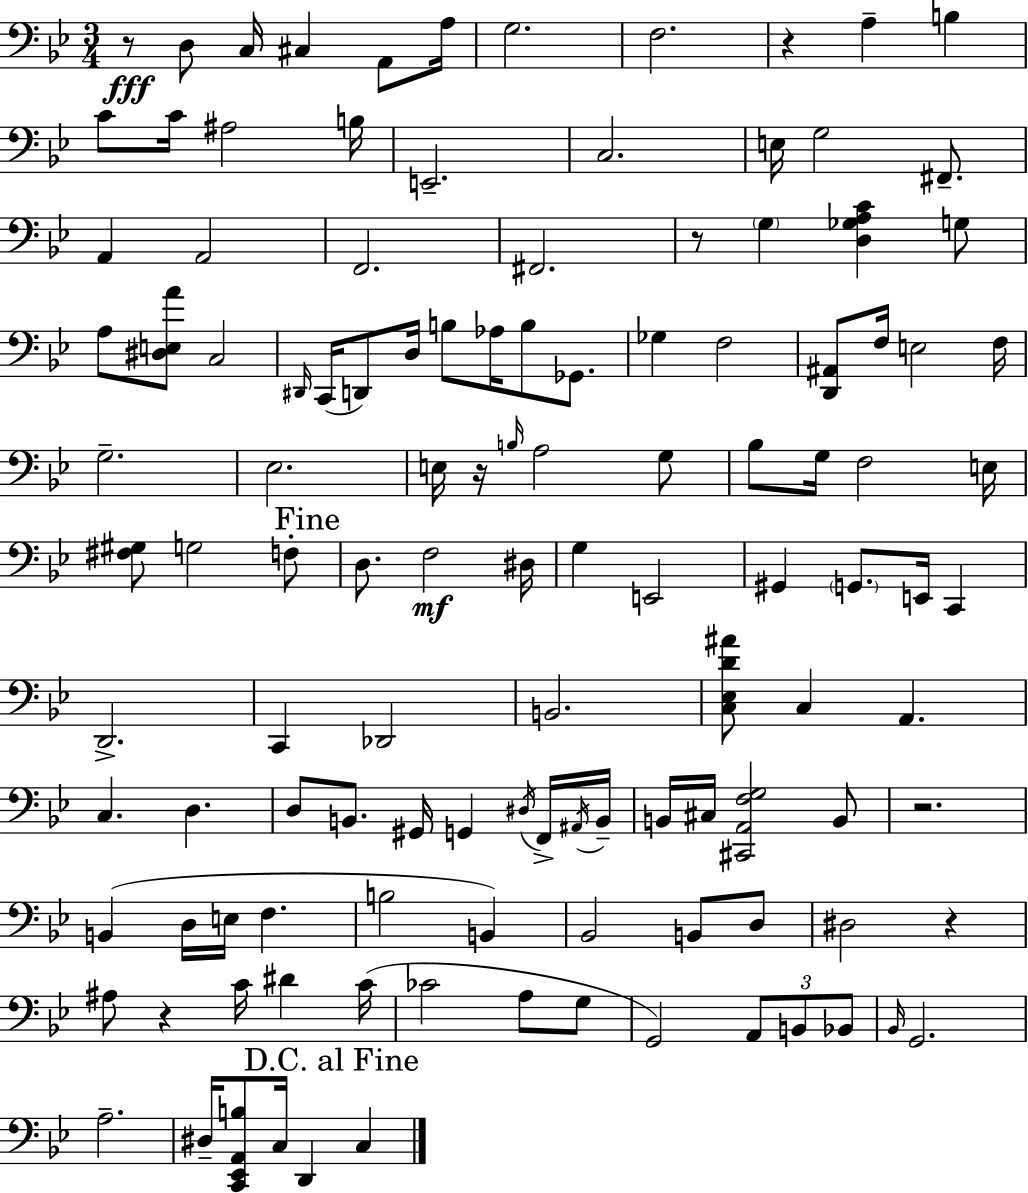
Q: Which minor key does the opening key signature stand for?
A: G minor